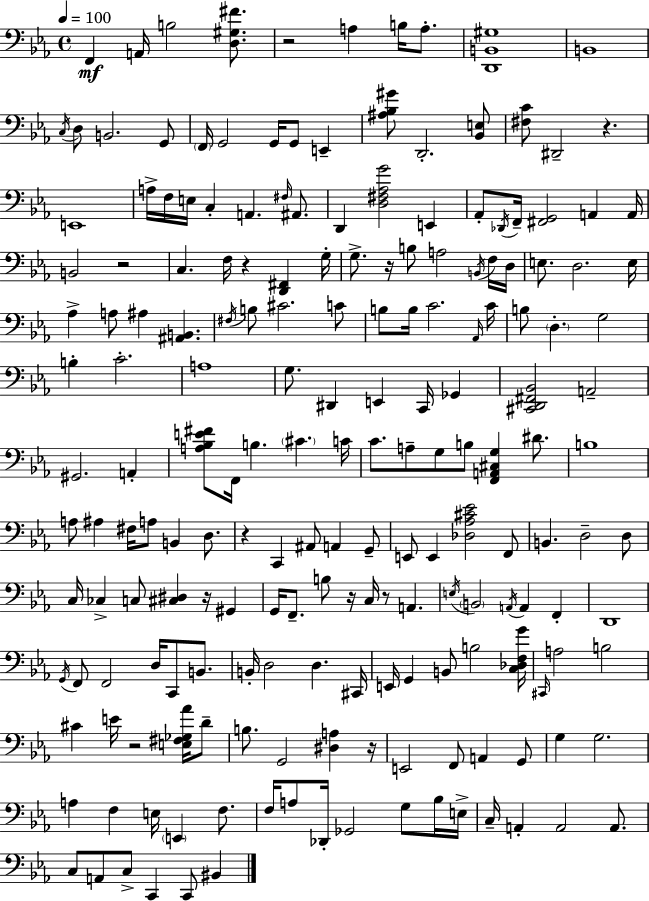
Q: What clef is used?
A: bass